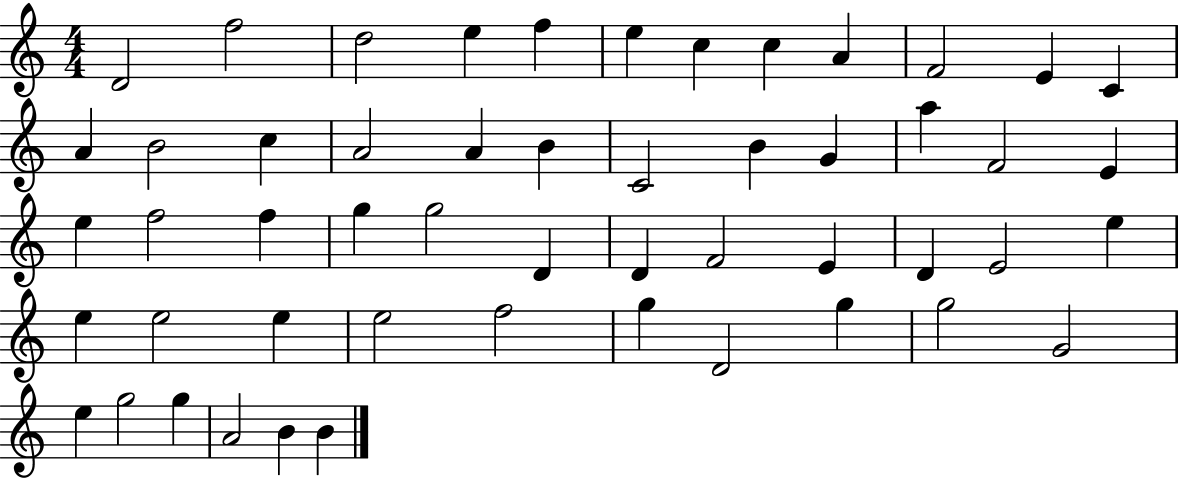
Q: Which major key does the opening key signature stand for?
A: C major